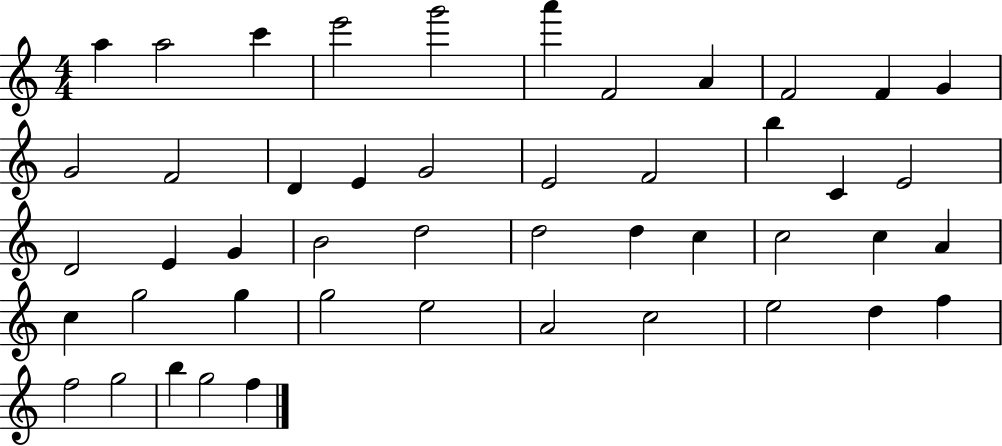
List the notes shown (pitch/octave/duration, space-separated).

A5/q A5/h C6/q E6/h G6/h A6/q F4/h A4/q F4/h F4/q G4/q G4/h F4/h D4/q E4/q G4/h E4/h F4/h B5/q C4/q E4/h D4/h E4/q G4/q B4/h D5/h D5/h D5/q C5/q C5/h C5/q A4/q C5/q G5/h G5/q G5/h E5/h A4/h C5/h E5/h D5/q F5/q F5/h G5/h B5/q G5/h F5/q